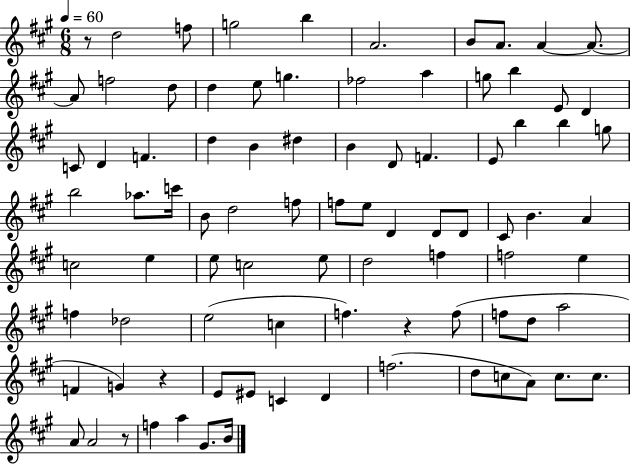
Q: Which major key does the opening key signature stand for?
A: A major